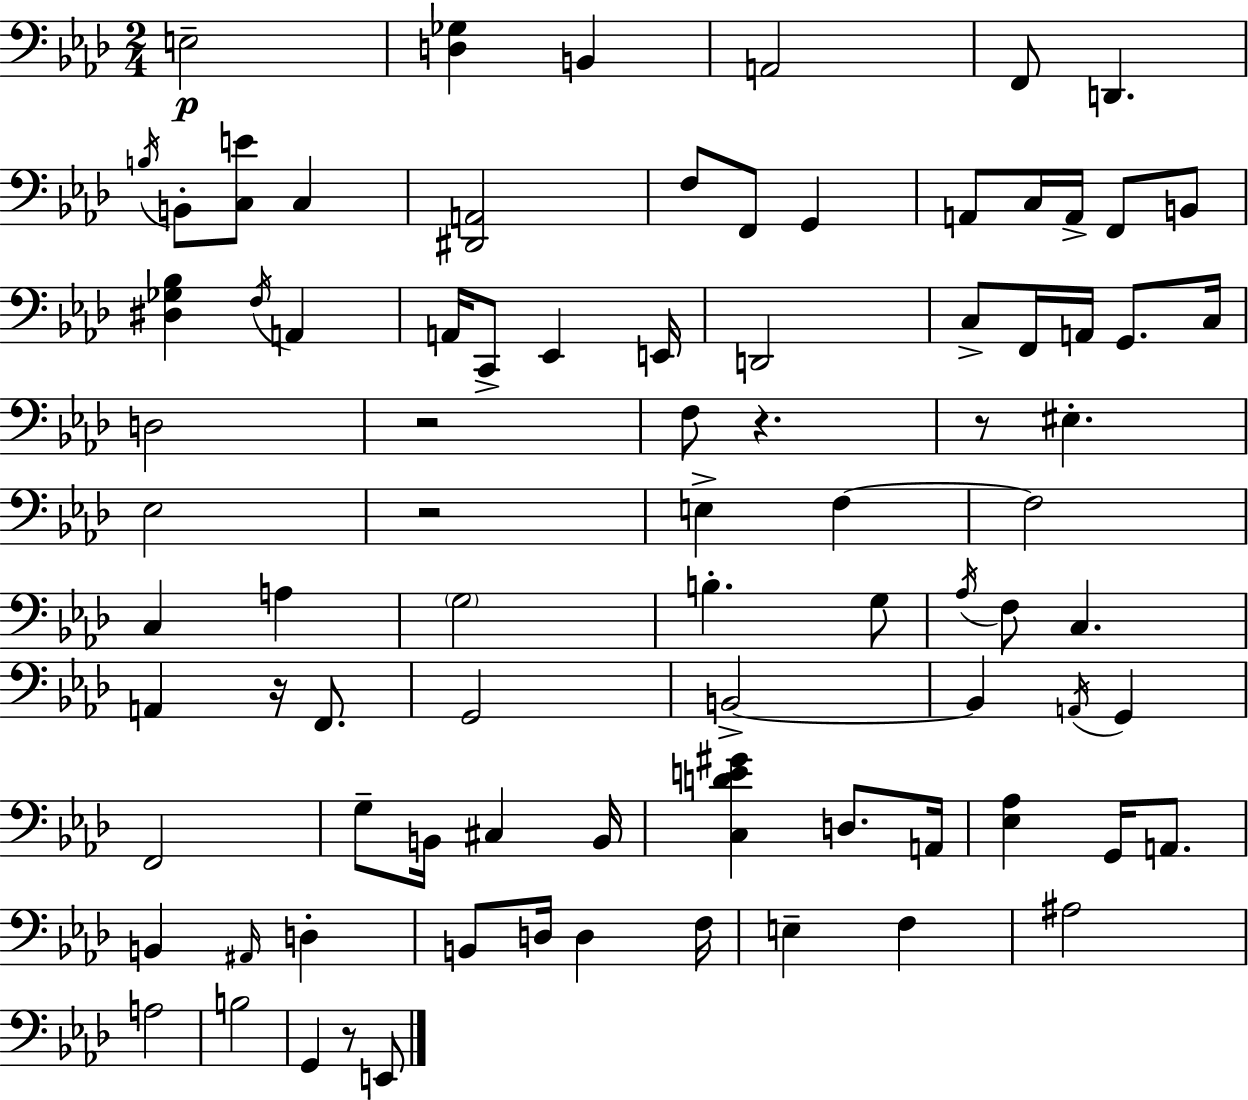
E3/h [D3,Gb3]/q B2/q A2/h F2/e D2/q. {B3/s} B2/e [C3,E4]/e C3/q [D#2,A2]/h F3/e F2/e G2/q A2/e C3/s A2/s F2/e B2/e [D#3,Gb3,Bb3]/q {F3/s} A2/q A2/s C2/e Eb2/q E2/s D2/h C3/e F2/s A2/s G2/e. C3/s D3/h R/h F3/e R/q. R/e E#3/q. Eb3/h R/h E3/q F3/q F3/h C3/q A3/q G3/h B3/q. G3/e {Ab3/s} F3/e C3/q. A2/q R/s F2/e. G2/h B2/h B2/q {A2/s} G2/q F2/h G3/e B2/s C#3/q B2/s [C3,D4,E4,G#4]/q D3/e. A2/s [Eb3,Ab3]/q G2/s A2/e. B2/q {A#2/s} D3/q B2/e D3/s D3/q F3/s E3/q F3/q A#3/h A3/h B3/h G2/q R/e E2/e